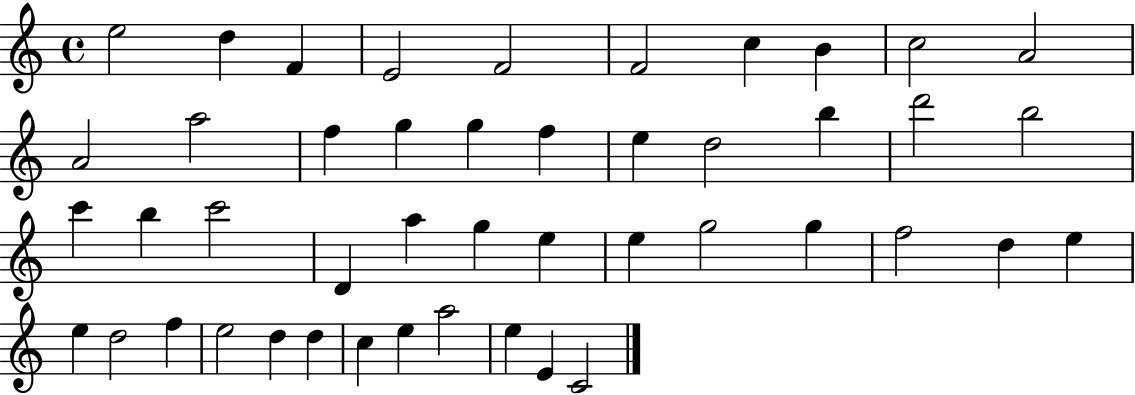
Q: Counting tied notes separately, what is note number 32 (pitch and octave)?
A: F5